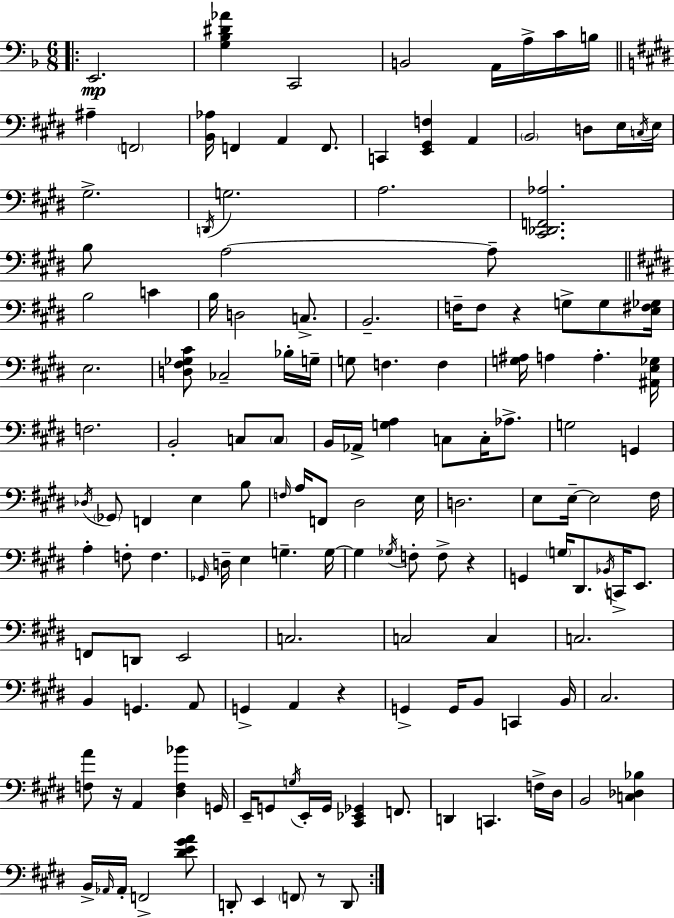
X:1
T:
M:6/8
L:1/8
K:F clef=bass
|: !mp!E,,6 | [G,B,^D_A]2 C,,4 | =B,,4 A,,/2 !accent!A,/2 C/2 =B,/2 ||
K:E clef=bass
!tenuto!^A,2 =F,,4 | [B,,_A,]/2 =F,,2 =A,,2 =F,,3/2 | =C,,2 [E,,G,,=F,]2 A,,2 | B,,4 =D, E,/2 {/=C,/2} E,/2 |
!accent!G,6 | {/=D,,/2} =G,6 | A,6 | [C,,_D,,=F,,_A,]6 |
B, A,4- !tenuto!A, ||
K:E clef=bass
B,4 =C2 | B,/2 =D,4 !accent!=C,3/2 | !tenuto!B,,6 | !tenuto!=F,/2 =F, z2 !accent!=G, =G, [E,^F,_G,]/2 |
E,6 | [=D,F,_G,C] !tenuto!_C,4 ._B,/2 !tenuto!=G,/2 | =G, =F,3 =F,2 | [=G,^A,]/2 =A,2 .=A,3 [^A,,E,_G,]/2 |
=F,6 | .B,,4 =C, =C, | B,,/2 !accent!_A,,/2 [=G,=A,]2 =C, .=C,/2 !accent!_A,3/2 | =G,4 =G,,2 |
{/_D,/2} _G,, =F,,2 E,2 B, | {=F,/2} A,/2 =F,, D,4 E,/2 | =D,6 | E, !tenuto!E,/2- E,4 F,/2 |
.A,2 .=F, =F,3 | {_G,,/2} !tenuto!=D,/2 E,2 !tenuto!=G,3 =G,/2- | =G,2 {/_G,/2} .=F, !accent!=F, z2 | =G,,2 =G,/2 D,,3/2 {/_B,,/2} !accent!=C,,/2 E,,3/2 |
=F,, =D,, E,,4 | =C,6 | =C,4 =C,2 | =C,6 |
B,,2 =G,,3 A,, | !accent!=G,,2 A,,2 z2 | !accent!=G,,2 =G,,/2 B,, =C,,2 B,,/2 | C,6 |
[=F,A] z/2 A,,2 [D,=F,_B]2 =G,,/2 | !tenuto!E,,/2 =G,, {/=G,/2} .E,,/2 =G,,/2 [C,,_E,,_G,,]2 =F,,3/2 | =D,,2 =C,,3 !accent!=F,/2 ^D,/2 | B,,4 [=C,_D,_B,]2 |
!accent!B,,/2 {_A,,/2} ._A,,/2 !accent!=F,,4 [DEG=A] | .=D,, E,,2 =F,, z =D,, :|